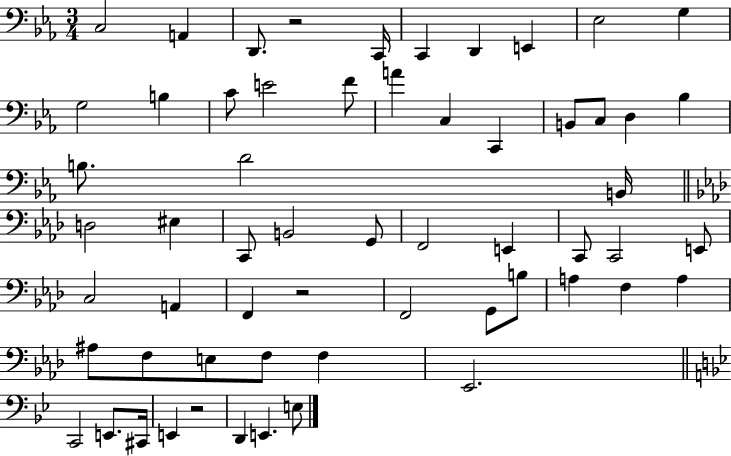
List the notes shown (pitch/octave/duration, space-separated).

C3/h A2/q D2/e. R/h C2/s C2/q D2/q E2/q Eb3/h G3/q G3/h B3/q C4/e E4/h F4/e A4/q C3/q C2/q B2/e C3/e D3/q Bb3/q B3/e. D4/h B2/s D3/h E#3/q C2/e B2/h G2/e F2/h E2/q C2/e C2/h E2/e C3/h A2/q F2/q R/h F2/h G2/e B3/e A3/q F3/q A3/q A#3/e F3/e E3/e F3/e F3/q Eb2/h. C2/h E2/e. C#2/s E2/q R/h D2/q E2/q. E3/e